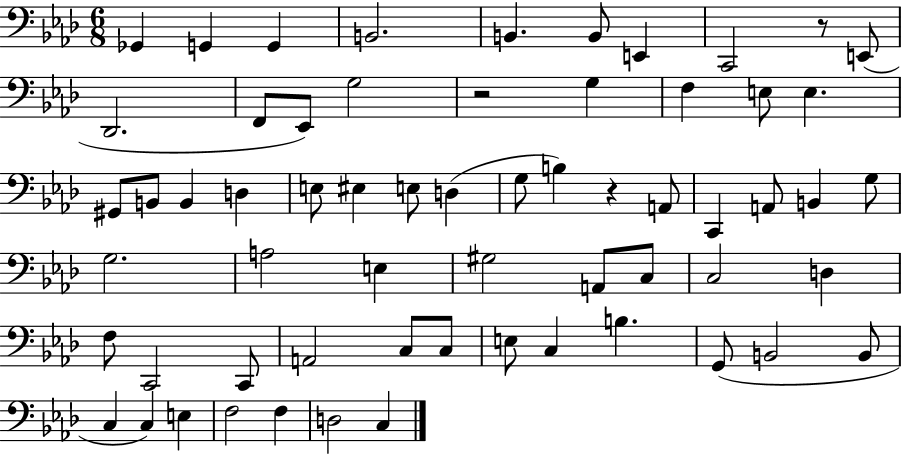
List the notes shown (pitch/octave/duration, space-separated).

Gb2/q G2/q G2/q B2/h. B2/q. B2/e E2/q C2/h R/e E2/e Db2/h. F2/e Eb2/e G3/h R/h G3/q F3/q E3/e E3/q. G#2/e B2/e B2/q D3/q E3/e E#3/q E3/e D3/q G3/e B3/q R/q A2/e C2/q A2/e B2/q G3/e G3/h. A3/h E3/q G#3/h A2/e C3/e C3/h D3/q F3/e C2/h C2/e A2/h C3/e C3/e E3/e C3/q B3/q. G2/e B2/h B2/e C3/q C3/q E3/q F3/h F3/q D3/h C3/q